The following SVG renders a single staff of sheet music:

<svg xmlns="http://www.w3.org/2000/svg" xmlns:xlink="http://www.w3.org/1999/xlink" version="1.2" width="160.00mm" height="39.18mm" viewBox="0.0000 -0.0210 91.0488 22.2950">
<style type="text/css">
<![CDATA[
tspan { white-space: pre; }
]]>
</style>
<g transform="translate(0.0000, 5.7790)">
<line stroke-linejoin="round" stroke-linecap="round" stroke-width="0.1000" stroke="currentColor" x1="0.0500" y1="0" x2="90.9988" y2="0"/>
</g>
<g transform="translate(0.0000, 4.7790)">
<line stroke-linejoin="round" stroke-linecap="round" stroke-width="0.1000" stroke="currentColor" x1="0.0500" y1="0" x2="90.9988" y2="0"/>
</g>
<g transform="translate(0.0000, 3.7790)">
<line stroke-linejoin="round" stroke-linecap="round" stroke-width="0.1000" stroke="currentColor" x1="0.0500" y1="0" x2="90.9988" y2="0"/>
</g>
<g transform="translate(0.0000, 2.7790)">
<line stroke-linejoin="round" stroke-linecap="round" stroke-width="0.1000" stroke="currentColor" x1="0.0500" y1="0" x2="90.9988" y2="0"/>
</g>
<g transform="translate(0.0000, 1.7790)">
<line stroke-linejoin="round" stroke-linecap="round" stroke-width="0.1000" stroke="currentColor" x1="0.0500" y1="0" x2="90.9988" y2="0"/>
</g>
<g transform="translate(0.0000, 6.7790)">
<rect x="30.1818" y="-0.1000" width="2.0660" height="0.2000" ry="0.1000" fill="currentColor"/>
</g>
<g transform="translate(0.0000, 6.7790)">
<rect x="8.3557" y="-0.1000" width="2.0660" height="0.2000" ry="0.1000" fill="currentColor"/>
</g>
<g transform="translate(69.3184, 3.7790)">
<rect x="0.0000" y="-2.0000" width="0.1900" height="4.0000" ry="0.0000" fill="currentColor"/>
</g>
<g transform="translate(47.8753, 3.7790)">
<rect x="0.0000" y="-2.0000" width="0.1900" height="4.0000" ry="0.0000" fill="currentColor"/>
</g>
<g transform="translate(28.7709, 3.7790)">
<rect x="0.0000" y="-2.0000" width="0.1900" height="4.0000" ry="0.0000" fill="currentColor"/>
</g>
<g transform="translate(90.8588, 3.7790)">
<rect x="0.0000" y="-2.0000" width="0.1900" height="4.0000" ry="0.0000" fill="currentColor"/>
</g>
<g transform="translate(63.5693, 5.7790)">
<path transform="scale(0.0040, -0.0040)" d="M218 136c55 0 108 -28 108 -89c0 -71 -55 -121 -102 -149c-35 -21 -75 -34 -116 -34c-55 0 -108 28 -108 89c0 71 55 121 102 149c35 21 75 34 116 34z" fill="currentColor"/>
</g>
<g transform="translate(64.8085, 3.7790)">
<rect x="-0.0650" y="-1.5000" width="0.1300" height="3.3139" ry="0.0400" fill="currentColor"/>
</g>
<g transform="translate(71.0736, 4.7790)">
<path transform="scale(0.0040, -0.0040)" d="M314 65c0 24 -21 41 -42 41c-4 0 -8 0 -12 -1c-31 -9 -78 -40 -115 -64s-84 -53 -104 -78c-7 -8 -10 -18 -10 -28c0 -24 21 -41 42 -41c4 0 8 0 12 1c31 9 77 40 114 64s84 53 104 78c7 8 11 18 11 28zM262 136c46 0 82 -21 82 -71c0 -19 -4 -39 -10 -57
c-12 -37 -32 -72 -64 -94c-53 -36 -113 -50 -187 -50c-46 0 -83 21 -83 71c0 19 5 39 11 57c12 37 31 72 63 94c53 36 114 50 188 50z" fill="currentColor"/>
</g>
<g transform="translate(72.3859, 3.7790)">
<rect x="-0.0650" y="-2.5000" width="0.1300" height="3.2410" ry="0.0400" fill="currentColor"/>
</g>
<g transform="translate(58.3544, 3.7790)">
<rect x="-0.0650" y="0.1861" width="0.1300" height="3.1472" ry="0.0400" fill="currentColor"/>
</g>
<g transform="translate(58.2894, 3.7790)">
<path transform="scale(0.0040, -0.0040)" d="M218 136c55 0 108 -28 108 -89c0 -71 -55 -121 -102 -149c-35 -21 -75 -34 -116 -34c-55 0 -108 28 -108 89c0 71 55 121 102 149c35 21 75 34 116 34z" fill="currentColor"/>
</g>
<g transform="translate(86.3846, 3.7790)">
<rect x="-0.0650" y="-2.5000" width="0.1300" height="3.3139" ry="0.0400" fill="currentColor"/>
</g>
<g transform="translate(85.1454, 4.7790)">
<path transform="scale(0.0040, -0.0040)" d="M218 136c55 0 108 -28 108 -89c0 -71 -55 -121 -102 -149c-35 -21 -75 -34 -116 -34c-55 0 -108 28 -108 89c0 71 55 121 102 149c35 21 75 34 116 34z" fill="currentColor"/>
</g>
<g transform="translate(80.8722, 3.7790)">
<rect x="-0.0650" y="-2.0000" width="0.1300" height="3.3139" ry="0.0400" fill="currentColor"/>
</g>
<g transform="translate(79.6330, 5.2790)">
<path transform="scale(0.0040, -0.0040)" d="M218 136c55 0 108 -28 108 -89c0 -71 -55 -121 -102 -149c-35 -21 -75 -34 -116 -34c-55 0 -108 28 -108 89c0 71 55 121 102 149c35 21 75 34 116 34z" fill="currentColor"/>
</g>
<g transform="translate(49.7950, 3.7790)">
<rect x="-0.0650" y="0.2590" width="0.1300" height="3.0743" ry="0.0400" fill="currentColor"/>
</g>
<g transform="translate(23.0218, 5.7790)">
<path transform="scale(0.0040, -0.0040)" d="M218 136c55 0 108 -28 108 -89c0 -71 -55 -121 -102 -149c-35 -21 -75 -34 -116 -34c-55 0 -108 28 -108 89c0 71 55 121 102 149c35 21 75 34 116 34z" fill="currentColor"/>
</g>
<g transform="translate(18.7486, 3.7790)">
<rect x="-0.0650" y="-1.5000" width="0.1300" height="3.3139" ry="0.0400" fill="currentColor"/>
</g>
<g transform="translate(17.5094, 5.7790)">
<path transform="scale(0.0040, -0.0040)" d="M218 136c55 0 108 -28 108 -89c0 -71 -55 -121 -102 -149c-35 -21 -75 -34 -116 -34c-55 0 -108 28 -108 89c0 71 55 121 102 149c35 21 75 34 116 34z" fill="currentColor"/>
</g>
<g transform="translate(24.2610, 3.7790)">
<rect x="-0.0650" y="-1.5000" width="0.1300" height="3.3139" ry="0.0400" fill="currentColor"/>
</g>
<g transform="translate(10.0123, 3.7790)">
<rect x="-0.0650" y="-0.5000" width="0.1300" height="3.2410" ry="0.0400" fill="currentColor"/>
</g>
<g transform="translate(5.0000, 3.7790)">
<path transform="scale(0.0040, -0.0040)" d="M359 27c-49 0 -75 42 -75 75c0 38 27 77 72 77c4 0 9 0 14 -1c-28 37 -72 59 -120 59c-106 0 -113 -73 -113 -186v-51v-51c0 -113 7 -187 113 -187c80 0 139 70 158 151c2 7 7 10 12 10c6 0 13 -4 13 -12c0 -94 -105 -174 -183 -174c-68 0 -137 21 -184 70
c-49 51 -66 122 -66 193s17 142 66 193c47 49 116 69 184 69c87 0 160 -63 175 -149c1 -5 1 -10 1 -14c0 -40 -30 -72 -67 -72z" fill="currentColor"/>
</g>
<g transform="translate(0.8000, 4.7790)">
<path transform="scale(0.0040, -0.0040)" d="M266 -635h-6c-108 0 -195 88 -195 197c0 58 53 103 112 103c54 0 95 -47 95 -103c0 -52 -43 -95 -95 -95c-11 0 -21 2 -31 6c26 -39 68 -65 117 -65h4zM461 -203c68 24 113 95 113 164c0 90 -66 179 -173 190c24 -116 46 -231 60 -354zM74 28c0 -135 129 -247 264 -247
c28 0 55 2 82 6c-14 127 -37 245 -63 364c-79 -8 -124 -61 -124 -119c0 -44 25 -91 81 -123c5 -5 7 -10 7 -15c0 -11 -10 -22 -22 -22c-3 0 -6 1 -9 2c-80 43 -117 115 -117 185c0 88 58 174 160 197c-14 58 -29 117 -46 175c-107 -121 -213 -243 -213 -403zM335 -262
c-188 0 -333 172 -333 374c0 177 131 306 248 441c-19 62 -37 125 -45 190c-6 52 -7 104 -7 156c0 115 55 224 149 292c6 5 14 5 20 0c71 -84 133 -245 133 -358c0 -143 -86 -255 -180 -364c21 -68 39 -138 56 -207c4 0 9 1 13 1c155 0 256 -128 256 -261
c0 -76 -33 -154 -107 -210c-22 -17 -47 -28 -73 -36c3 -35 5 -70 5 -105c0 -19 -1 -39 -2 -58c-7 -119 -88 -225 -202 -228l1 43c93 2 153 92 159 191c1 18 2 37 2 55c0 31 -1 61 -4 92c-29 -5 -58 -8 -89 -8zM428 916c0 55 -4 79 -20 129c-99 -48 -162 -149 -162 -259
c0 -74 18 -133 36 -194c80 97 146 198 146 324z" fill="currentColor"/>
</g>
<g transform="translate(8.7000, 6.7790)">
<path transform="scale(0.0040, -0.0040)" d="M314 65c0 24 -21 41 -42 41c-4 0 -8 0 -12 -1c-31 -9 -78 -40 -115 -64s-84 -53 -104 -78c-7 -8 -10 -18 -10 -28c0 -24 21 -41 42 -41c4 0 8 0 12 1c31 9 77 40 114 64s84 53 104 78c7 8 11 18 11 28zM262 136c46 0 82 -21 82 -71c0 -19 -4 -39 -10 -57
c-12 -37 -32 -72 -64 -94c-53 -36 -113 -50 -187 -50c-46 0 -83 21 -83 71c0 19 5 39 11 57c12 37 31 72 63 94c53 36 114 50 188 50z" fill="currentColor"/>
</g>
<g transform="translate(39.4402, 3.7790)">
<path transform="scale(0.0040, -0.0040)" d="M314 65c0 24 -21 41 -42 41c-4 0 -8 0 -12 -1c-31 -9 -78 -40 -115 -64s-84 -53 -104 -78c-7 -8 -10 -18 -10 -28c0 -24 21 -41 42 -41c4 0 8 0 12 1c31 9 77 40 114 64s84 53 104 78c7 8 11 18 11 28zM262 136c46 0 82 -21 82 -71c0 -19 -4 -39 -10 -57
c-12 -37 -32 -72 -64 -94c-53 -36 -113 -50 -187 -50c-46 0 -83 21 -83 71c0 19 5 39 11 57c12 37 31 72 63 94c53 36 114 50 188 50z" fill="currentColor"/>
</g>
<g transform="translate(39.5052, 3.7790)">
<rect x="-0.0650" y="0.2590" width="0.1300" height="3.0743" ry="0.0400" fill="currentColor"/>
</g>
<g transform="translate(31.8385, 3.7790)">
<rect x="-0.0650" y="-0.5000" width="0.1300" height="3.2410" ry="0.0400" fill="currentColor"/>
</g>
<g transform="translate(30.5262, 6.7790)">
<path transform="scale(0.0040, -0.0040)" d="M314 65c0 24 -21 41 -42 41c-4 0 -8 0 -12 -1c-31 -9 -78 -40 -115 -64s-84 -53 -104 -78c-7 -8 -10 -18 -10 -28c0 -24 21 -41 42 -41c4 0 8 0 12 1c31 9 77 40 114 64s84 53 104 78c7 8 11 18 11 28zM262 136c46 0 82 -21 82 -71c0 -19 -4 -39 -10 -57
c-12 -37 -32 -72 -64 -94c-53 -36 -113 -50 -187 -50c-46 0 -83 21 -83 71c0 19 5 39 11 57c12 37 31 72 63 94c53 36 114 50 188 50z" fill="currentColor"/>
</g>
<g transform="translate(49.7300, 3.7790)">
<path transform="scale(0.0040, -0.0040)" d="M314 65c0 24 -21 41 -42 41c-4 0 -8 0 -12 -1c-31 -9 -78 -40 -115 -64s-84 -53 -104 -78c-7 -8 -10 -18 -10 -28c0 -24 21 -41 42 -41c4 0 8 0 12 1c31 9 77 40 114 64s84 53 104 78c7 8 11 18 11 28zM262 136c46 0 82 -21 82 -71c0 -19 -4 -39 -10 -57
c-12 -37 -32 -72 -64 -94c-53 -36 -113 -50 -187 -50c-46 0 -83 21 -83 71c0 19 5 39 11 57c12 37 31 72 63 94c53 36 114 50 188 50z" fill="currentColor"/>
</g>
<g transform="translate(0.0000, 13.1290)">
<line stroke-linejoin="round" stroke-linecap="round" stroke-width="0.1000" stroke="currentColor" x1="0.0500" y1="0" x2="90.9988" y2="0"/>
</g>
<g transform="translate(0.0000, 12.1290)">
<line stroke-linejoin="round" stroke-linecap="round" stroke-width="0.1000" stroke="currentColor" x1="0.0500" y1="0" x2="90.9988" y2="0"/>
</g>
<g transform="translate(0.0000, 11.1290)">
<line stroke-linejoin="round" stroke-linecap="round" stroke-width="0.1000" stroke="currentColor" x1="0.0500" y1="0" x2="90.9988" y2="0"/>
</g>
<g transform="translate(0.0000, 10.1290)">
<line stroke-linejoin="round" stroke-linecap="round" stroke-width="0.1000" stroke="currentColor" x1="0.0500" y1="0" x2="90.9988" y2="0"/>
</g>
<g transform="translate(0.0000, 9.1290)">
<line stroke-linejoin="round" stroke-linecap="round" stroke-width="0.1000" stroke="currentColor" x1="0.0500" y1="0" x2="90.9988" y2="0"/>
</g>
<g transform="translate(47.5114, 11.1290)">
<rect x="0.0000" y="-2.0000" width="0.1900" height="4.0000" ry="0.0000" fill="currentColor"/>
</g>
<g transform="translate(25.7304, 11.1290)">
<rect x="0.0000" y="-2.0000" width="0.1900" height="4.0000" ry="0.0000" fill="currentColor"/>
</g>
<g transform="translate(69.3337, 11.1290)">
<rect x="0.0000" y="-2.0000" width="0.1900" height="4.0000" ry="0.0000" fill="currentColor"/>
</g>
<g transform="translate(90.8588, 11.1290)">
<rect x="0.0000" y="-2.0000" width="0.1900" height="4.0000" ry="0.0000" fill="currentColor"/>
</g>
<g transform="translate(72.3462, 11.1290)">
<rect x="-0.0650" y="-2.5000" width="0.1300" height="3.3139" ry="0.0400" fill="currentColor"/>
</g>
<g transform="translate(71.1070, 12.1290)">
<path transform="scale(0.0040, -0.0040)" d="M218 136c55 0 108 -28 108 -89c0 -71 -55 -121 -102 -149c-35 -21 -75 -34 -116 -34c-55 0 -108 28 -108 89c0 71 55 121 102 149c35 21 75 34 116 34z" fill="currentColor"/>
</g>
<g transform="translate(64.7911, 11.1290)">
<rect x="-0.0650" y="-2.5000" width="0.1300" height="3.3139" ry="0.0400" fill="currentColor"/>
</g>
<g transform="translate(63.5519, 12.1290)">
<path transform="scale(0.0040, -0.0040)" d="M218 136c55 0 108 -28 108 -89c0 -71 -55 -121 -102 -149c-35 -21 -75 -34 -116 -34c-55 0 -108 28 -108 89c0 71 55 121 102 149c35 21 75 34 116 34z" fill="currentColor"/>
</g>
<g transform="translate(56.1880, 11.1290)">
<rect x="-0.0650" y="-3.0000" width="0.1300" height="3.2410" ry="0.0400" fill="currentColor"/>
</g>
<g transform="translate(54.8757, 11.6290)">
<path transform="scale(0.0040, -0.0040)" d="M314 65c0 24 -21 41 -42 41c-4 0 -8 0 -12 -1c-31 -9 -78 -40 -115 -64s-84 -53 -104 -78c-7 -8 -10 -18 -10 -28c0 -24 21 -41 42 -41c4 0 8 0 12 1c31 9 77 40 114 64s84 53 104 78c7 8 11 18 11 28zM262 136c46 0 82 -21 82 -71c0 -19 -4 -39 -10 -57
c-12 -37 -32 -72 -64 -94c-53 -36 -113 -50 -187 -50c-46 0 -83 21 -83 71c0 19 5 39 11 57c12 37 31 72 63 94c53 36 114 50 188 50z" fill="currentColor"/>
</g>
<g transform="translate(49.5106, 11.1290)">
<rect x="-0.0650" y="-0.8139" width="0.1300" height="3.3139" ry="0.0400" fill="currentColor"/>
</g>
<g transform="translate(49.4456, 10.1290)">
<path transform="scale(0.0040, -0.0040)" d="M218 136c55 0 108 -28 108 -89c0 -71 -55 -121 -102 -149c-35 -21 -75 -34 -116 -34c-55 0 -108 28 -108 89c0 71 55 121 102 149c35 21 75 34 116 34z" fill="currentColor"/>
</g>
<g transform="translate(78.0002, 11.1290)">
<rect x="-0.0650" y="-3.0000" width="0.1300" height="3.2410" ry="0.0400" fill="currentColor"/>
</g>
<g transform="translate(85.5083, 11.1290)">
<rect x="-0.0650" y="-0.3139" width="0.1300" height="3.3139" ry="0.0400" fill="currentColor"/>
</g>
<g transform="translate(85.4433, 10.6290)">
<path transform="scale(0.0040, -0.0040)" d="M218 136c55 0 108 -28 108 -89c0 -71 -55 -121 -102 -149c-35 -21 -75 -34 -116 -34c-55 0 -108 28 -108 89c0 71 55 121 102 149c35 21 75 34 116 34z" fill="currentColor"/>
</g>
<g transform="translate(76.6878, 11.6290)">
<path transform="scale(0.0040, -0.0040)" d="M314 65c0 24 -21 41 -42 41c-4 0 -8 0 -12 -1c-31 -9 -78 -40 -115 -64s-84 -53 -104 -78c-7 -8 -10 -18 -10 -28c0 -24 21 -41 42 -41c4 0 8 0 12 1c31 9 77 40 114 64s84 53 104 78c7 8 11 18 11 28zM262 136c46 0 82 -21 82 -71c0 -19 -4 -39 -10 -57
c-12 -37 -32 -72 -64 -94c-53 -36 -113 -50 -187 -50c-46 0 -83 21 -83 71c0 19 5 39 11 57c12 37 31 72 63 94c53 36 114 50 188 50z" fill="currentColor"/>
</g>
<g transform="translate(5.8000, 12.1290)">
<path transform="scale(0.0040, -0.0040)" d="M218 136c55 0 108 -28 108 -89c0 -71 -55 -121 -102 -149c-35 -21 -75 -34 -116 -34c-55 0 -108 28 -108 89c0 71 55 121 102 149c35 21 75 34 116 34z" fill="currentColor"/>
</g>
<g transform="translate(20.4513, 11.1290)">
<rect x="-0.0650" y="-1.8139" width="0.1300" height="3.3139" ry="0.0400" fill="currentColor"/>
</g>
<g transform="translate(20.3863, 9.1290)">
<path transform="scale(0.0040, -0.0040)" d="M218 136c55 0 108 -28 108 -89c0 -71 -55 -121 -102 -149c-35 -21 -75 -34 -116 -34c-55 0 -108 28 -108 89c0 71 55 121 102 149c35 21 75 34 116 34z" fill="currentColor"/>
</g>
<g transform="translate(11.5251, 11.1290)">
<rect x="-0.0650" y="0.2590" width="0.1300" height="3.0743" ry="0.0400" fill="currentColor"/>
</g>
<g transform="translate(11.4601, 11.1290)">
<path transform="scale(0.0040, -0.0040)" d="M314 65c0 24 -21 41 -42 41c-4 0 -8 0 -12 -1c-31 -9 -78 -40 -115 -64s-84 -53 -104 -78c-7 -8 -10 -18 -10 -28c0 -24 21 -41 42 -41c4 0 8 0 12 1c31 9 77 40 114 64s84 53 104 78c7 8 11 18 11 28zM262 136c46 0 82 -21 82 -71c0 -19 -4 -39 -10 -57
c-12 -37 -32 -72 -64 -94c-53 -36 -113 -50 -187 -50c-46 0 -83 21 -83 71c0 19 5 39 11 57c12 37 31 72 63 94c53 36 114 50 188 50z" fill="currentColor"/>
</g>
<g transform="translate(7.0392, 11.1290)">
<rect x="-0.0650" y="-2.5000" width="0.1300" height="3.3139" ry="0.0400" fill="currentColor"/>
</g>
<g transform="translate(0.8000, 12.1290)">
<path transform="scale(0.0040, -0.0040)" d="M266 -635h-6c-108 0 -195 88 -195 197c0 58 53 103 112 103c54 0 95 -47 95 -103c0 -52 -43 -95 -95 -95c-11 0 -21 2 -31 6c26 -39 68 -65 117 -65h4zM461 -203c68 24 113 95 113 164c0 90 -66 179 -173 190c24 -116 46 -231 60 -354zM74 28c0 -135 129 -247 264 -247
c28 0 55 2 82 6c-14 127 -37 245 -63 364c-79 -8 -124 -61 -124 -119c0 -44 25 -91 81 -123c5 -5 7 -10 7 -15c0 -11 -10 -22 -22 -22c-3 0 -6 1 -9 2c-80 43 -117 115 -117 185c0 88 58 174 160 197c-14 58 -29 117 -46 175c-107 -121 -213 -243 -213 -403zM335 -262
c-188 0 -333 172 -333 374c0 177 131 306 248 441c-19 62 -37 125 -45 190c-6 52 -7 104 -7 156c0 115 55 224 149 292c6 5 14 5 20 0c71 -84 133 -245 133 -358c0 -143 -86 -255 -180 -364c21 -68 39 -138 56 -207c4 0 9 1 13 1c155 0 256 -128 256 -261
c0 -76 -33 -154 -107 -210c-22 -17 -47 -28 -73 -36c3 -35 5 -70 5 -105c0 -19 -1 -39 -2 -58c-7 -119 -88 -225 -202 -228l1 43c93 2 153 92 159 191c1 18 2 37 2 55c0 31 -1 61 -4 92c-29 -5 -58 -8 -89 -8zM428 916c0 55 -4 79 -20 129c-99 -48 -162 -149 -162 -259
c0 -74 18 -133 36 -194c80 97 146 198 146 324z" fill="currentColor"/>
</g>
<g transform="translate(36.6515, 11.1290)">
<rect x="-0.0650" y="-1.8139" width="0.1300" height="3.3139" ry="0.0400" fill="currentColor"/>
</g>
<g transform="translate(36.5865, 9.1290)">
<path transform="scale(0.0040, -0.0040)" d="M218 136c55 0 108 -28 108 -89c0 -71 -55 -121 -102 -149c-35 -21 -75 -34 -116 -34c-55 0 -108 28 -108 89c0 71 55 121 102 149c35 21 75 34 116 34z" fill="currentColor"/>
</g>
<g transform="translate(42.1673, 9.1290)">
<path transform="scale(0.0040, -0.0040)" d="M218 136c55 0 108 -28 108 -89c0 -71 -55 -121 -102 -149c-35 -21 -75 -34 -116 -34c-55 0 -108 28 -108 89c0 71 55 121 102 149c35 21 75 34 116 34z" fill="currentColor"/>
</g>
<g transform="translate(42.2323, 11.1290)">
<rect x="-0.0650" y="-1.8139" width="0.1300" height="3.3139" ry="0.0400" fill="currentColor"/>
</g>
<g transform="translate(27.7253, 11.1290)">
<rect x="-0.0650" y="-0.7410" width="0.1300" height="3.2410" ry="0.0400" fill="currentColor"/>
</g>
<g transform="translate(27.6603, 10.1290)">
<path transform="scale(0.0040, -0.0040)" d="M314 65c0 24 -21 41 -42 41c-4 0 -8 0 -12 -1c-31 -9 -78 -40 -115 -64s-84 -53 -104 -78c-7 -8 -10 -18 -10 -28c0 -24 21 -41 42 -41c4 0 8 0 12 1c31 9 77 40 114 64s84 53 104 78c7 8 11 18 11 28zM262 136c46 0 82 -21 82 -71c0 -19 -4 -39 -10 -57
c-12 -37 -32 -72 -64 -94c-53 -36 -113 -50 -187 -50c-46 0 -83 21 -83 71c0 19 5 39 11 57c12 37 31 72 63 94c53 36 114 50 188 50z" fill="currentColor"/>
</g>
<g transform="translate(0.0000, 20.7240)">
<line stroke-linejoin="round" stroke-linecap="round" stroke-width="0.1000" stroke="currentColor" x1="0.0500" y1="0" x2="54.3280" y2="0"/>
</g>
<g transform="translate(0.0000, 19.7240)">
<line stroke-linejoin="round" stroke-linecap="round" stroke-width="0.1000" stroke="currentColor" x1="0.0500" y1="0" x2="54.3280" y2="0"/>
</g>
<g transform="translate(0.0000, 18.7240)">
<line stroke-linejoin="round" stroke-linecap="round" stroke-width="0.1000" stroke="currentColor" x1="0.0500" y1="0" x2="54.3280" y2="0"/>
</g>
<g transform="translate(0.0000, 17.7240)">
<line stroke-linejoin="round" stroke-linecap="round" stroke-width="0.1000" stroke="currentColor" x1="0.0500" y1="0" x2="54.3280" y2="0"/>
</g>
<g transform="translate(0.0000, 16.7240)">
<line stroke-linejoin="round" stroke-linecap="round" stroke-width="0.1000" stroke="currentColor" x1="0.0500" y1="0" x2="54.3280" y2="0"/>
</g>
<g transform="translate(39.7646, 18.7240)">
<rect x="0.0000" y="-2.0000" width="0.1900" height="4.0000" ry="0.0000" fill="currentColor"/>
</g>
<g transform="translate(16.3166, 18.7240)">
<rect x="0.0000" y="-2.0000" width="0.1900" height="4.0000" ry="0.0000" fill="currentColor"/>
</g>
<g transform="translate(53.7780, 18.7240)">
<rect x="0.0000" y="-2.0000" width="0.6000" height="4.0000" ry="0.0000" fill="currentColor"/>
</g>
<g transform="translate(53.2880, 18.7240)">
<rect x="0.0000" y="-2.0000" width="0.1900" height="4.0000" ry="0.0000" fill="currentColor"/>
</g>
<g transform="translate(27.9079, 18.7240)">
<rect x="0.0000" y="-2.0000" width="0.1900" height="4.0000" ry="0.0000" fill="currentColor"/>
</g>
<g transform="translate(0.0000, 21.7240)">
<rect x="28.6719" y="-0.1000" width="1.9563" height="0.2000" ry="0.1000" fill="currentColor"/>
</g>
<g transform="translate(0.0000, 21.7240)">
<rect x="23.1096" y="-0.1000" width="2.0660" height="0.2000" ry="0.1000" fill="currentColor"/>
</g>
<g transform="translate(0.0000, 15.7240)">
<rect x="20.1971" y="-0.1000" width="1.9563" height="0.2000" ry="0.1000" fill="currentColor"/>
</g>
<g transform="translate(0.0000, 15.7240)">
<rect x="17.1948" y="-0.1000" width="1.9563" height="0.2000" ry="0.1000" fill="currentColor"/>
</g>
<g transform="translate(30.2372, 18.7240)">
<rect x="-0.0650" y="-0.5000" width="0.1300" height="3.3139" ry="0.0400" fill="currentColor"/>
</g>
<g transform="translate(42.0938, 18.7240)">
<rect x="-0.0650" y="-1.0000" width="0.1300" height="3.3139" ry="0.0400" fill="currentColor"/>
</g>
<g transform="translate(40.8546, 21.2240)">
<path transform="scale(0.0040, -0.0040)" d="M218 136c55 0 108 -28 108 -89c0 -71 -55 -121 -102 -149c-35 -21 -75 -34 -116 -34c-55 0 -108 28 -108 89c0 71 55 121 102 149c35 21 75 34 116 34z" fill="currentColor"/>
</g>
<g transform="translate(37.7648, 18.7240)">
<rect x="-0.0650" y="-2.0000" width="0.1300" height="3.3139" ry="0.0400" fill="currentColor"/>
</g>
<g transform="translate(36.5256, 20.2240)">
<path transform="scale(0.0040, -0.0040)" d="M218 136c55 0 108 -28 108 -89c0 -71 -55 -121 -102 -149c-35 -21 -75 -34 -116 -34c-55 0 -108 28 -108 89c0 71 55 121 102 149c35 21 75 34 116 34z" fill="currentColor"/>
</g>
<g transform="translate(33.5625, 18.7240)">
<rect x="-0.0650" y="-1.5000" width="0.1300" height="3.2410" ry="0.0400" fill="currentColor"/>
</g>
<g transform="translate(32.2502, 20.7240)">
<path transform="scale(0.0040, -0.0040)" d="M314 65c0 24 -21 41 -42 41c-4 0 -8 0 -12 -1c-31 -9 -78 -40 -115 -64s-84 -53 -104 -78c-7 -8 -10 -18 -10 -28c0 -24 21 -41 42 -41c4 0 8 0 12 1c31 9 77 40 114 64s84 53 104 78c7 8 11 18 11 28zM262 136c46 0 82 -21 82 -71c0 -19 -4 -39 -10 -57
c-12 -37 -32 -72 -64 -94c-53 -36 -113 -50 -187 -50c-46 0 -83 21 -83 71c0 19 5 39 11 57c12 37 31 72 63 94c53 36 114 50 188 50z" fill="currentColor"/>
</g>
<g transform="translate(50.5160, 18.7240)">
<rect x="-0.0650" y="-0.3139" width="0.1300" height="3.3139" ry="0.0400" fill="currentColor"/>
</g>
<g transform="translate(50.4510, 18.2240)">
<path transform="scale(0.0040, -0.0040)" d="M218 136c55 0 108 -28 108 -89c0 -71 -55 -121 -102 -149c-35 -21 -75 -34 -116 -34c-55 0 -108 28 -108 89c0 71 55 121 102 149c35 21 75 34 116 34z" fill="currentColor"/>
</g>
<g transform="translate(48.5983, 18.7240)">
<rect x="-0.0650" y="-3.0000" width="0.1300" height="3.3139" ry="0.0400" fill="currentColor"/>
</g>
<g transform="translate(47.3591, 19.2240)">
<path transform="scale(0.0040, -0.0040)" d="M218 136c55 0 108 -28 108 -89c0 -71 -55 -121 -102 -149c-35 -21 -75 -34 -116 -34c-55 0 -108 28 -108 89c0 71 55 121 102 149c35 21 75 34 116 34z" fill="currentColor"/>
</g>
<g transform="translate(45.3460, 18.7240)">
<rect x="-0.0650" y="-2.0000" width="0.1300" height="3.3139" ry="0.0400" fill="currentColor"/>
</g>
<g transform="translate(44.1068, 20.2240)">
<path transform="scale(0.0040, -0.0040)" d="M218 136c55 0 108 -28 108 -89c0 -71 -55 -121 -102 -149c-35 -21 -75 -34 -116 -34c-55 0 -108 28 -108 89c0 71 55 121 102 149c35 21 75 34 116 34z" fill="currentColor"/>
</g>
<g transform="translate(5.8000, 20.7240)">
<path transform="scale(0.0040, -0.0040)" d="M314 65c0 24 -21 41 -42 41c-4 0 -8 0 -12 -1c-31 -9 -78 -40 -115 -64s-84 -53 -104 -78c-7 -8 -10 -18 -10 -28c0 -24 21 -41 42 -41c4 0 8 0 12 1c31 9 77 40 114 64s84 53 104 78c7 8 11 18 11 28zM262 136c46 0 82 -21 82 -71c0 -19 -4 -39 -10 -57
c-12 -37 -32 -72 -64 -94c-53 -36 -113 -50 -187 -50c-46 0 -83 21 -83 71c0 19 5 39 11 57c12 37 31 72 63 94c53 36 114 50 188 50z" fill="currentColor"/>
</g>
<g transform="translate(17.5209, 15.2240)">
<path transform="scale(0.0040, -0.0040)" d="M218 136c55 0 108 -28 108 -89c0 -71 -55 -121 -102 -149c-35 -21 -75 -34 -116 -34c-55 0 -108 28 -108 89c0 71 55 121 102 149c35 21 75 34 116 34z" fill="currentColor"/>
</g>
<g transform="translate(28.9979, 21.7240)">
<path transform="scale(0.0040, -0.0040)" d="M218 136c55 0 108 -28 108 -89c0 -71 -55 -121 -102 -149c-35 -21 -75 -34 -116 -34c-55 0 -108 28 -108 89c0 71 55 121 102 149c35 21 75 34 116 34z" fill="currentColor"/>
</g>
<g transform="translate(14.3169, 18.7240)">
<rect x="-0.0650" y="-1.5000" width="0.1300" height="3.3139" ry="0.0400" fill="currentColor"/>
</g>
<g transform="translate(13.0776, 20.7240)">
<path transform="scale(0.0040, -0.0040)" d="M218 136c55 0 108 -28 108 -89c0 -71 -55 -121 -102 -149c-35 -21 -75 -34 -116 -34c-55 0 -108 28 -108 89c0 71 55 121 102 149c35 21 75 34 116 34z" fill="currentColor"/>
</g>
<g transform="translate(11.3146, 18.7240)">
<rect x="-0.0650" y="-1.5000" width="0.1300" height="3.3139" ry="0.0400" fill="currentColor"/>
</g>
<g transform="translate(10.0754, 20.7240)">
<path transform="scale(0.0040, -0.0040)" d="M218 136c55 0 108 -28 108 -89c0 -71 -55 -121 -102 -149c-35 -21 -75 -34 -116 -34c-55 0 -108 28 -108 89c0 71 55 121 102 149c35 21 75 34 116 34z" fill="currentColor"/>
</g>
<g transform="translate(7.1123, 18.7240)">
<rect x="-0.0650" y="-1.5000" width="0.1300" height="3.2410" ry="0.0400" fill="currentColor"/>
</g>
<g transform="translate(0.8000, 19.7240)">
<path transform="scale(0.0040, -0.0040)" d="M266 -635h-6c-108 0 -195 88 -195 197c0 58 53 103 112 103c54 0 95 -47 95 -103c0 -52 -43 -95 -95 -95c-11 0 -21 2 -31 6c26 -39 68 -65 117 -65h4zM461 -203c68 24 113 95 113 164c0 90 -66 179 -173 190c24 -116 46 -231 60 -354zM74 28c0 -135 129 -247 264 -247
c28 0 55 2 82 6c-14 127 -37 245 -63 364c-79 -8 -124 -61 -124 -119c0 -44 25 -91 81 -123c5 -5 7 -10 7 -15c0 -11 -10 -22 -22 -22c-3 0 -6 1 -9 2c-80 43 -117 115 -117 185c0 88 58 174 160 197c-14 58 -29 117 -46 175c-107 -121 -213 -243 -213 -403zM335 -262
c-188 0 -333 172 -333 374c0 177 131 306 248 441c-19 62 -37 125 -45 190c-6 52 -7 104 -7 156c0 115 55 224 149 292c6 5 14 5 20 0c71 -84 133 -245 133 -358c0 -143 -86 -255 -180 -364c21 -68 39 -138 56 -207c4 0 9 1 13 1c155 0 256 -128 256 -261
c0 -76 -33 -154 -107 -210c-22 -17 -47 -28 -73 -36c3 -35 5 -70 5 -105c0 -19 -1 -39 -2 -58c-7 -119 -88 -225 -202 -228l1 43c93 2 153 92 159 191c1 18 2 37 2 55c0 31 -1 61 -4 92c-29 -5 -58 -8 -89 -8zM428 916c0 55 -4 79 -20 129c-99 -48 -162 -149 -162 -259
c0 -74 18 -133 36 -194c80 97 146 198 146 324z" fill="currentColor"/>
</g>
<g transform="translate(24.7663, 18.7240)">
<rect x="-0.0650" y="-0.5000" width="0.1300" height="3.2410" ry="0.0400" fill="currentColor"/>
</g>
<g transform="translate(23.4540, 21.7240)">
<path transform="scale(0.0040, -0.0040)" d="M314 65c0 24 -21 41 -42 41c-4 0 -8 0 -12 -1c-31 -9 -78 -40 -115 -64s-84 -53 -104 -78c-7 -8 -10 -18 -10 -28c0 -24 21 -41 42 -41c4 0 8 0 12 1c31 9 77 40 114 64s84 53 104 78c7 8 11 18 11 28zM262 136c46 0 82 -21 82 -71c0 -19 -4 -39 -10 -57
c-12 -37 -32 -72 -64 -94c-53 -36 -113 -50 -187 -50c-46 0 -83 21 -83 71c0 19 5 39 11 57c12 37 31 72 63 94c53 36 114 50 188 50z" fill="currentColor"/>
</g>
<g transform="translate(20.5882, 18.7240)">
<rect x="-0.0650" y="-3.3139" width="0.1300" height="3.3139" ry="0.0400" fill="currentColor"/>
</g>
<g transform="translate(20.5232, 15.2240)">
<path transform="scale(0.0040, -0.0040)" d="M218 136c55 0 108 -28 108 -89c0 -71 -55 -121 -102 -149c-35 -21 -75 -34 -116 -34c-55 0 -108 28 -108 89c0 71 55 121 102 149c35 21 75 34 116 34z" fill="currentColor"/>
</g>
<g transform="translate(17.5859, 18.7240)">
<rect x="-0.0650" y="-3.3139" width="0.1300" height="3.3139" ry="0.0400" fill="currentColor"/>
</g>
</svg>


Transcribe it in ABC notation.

X:1
T:
M:C
L:1/8
K:C
C4 E2 E2 | C4 B4 | B4 B2 E2 | G4 F2 G2 |
G2 B4 f2 | d4 f2 f2 | d2 A4 G2 | G2 A4 c2 |
E4 E2 E2 | b2 b2 C4 | C2 E4 F2 | D2 F2 A2 c2 |]